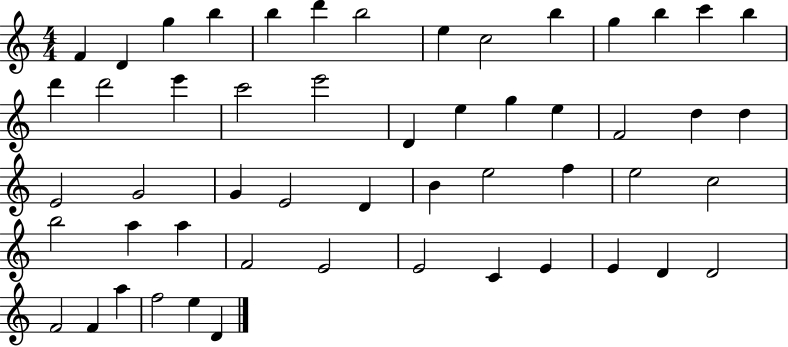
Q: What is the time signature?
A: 4/4